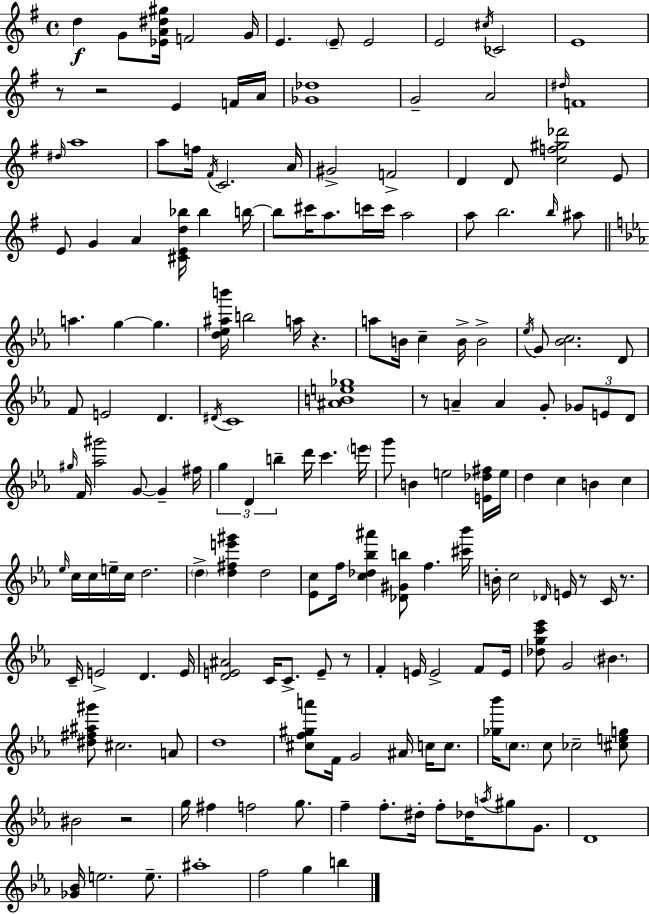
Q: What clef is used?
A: treble